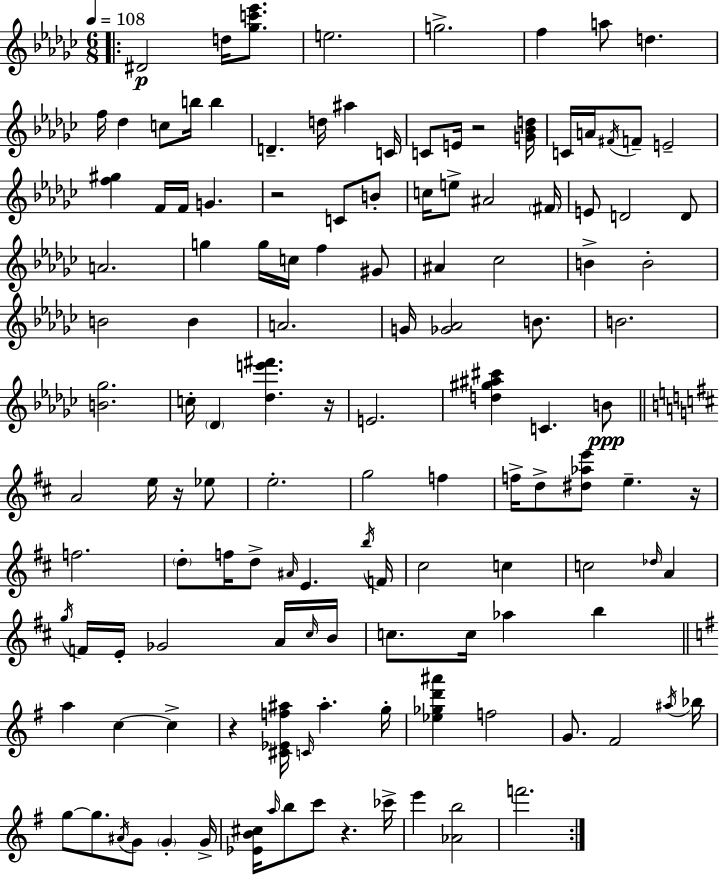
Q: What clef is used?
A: treble